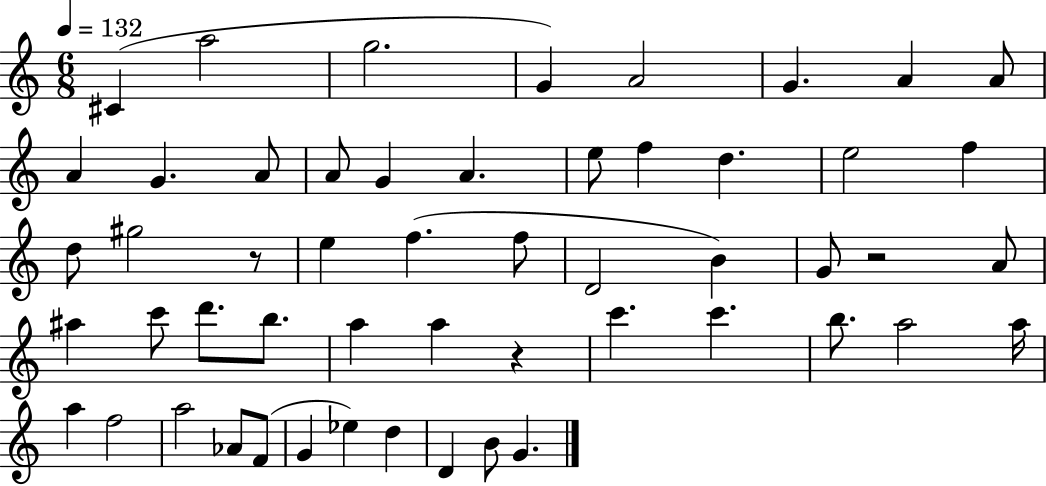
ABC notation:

X:1
T:
M:6/8
L:1/8
Q:1/4=132
K:C
(^C2 a4 | g6 | G2) A4 | G3 A2 A |
A2 G3 A | A G2 A3 | e f2 d3 | e4 f2 |
d ^g4 z | e2 (f3 f | D4 B2) | G z4 A |
^a2 c' d'3/2 b3/2 | a2 a2 z2 | c'3 c'3 | b3/2 a4 a/2 |
a2 f4 | a4 _A (F | G2 _e2) d2 | D2 B G3 |]